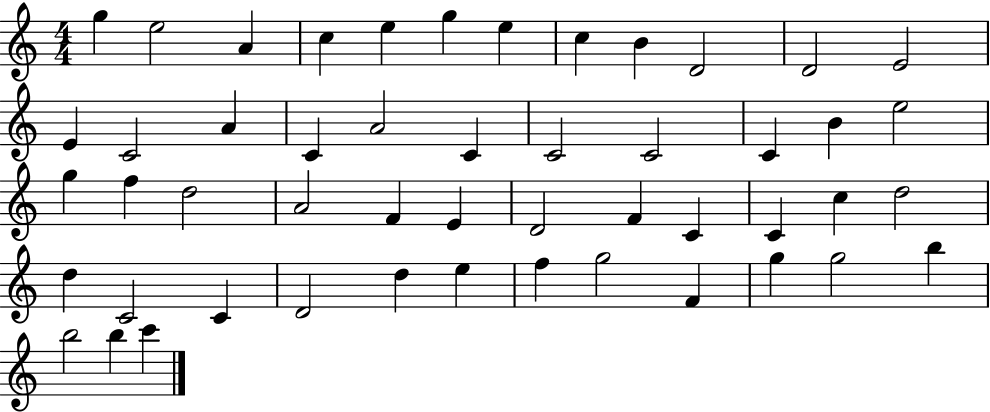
{
  \clef treble
  \numericTimeSignature
  \time 4/4
  \key c \major
  g''4 e''2 a'4 | c''4 e''4 g''4 e''4 | c''4 b'4 d'2 | d'2 e'2 | \break e'4 c'2 a'4 | c'4 a'2 c'4 | c'2 c'2 | c'4 b'4 e''2 | \break g''4 f''4 d''2 | a'2 f'4 e'4 | d'2 f'4 c'4 | c'4 c''4 d''2 | \break d''4 c'2 c'4 | d'2 d''4 e''4 | f''4 g''2 f'4 | g''4 g''2 b''4 | \break b''2 b''4 c'''4 | \bar "|."
}